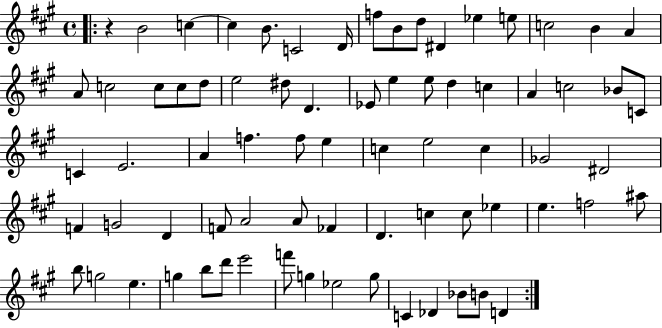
R/q B4/h C5/q C5/q B4/e. C4/h D4/s F5/e B4/e D5/e D#4/q Eb5/q E5/e C5/h B4/q A4/q A4/e C5/h C5/e C5/e D5/e E5/h D#5/e D4/q. Eb4/e E5/q E5/e D5/q C5/q A4/q C5/h Bb4/e C4/e C4/q E4/h. A4/q F5/q. F5/e E5/q C5/q E5/h C5/q Gb4/h D#4/h F4/q G4/h D4/q F4/e A4/h A4/e Fb4/q D4/q. C5/q C5/e Eb5/q E5/q. F5/h A#5/e B5/e G5/h E5/q. G5/q B5/e D6/e E6/h F6/e G5/q Eb5/h G5/e C4/q Db4/q Bb4/e B4/e D4/q